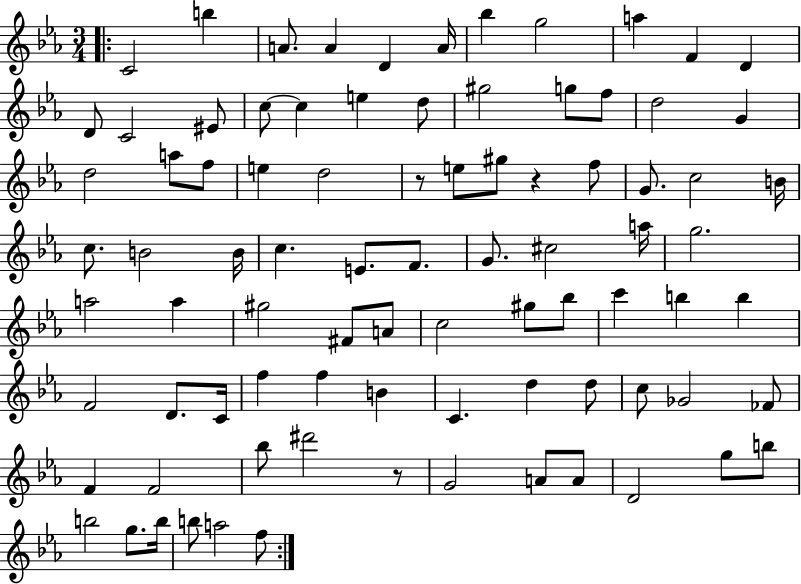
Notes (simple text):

C4/h B5/q A4/e. A4/q D4/q A4/s Bb5/q G5/h A5/q F4/q D4/q D4/e C4/h E#4/e C5/e C5/q E5/q D5/e G#5/h G5/e F5/e D5/h G4/q D5/h A5/e F5/e E5/q D5/h R/e E5/e G#5/e R/q F5/e G4/e. C5/h B4/s C5/e. B4/h B4/s C5/q. E4/e. F4/e. G4/e. C#5/h A5/s G5/h. A5/h A5/q G#5/h F#4/e A4/e C5/h G#5/e Bb5/e C6/q B5/q B5/q F4/h D4/e. C4/s F5/q F5/q B4/q C4/q. D5/q D5/e C5/e Gb4/h Fb4/e F4/q F4/h Bb5/e D#6/h R/e G4/h A4/e A4/e D4/h G5/e B5/e B5/h G5/e. B5/s B5/e A5/h F5/e